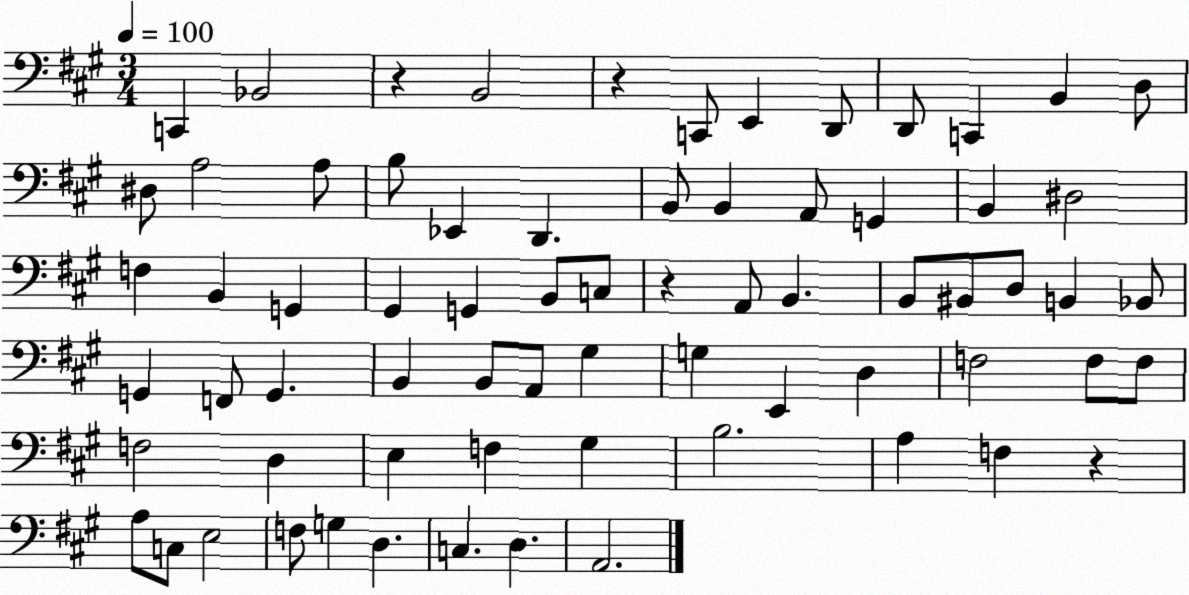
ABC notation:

X:1
T:
M:3/4
L:1/8
Q:1/4=100
K:A clef=bass
=C,,2 _B,,4 | z2 B,,4 | z2 =C,, E,,2 D,, | D,, =C,,2 B,,2 D, |
^D, A,4 A, | B, _E,,2 D,,3 | B,, B,,2 A,, =G,,2 | B,,2 ^D,4 |
=F,2 B,,2 =G,,2 | G,,2 =G,,2 B,, =C, | z2 A,, B,,3 | B,, ^B,, D, =B,,2 _B,, |
=G,,2 =F,, =G,,3 | B,,2 B,, A,, G,2 | =G,2 E,,2 D,2 | =F,4 =F, =F, |
=F,4 D,2 | E,2 =F,2 G,2 | B,6 | A,2 =F,2 z2 |
A, =C, E,4 | =F, =G,2 D,3 | =C,3 D,3 | A,,6 |]